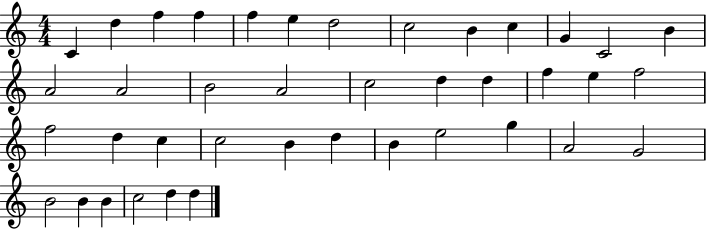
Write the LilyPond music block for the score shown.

{
  \clef treble
  \numericTimeSignature
  \time 4/4
  \key c \major
  c'4 d''4 f''4 f''4 | f''4 e''4 d''2 | c''2 b'4 c''4 | g'4 c'2 b'4 | \break a'2 a'2 | b'2 a'2 | c''2 d''4 d''4 | f''4 e''4 f''2 | \break f''2 d''4 c''4 | c''2 b'4 d''4 | b'4 e''2 g''4 | a'2 g'2 | \break b'2 b'4 b'4 | c''2 d''4 d''4 | \bar "|."
}